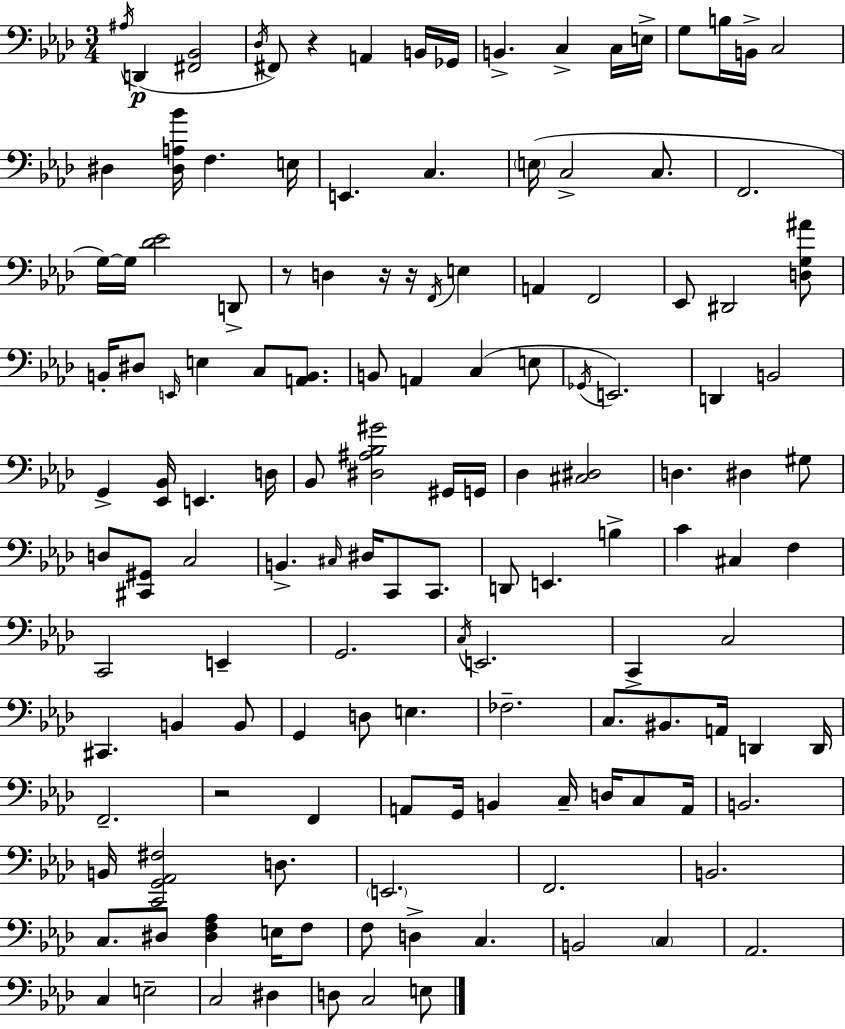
{
  \clef bass
  \numericTimeSignature
  \time 3/4
  \key aes \major
  \acciaccatura { ais16 }(\p d,4 <fis, bes,>2 | \acciaccatura { des16 } fis,8) r4 a,4 b,16 ges,16 | b,4.-> c4-> c16 e16-> | g8 b16 b,16-> c2 | \break dis4 <dis a bes'>16 f4. e16 | e,4. c4. | \parenthesize e16( c2-> c8. | f,2. | \break g16~) g16 <des' ees'>2 d,8-> | r8 d4 r16 r16 \acciaccatura { f,16 } e4 | a,4 f,2 | ees,8 dis,2 <d g ais'>8 | \break b,16-. dis8 \grace { e,16 } e4 c8 <a, b,>8. | b,8 a,4 c4( e8 | \acciaccatura { ges,16 } e,2.) | d,4 b,2 | \break g,4-> <ees, bes,>16 e,4. d16 | bes,8 <dis ais bes gis'>2 gis,16 g,16 | des4 <cis dis>2 | d4. dis4 gis8 | \break d8 <cis, gis,>8 c2 | b,4.-> \grace { cis16 } dis16 c,8 c,8. | d,8 e,4. b4-> | c'4 cis4 f4 | \break c,2 e,4-- | g,2. | \acciaccatura { c16 } e,2. | c,4-> c2 | \break cis,4. b,4 b,8 | g,4 d8 e4. | fes2.-- | c8. bis,8. a,16 d,4 d,16 | \break f,2.-- | r2 f,4 | a,8 g,16 b,4 c16-- d16 c8 a,16 | b,2. | \break b,16 <c, g, aes, fis>2 d8. | \parenthesize e,2. | f,2. | b,2. | \break c8. dis8 <dis f aes>4 e16 f8 | f8 d4-> c4. | b,2 \parenthesize c4 | aes,2. | \break c4 e2-- | c2 dis4 | d8 c2 e8 | \bar "|."
}